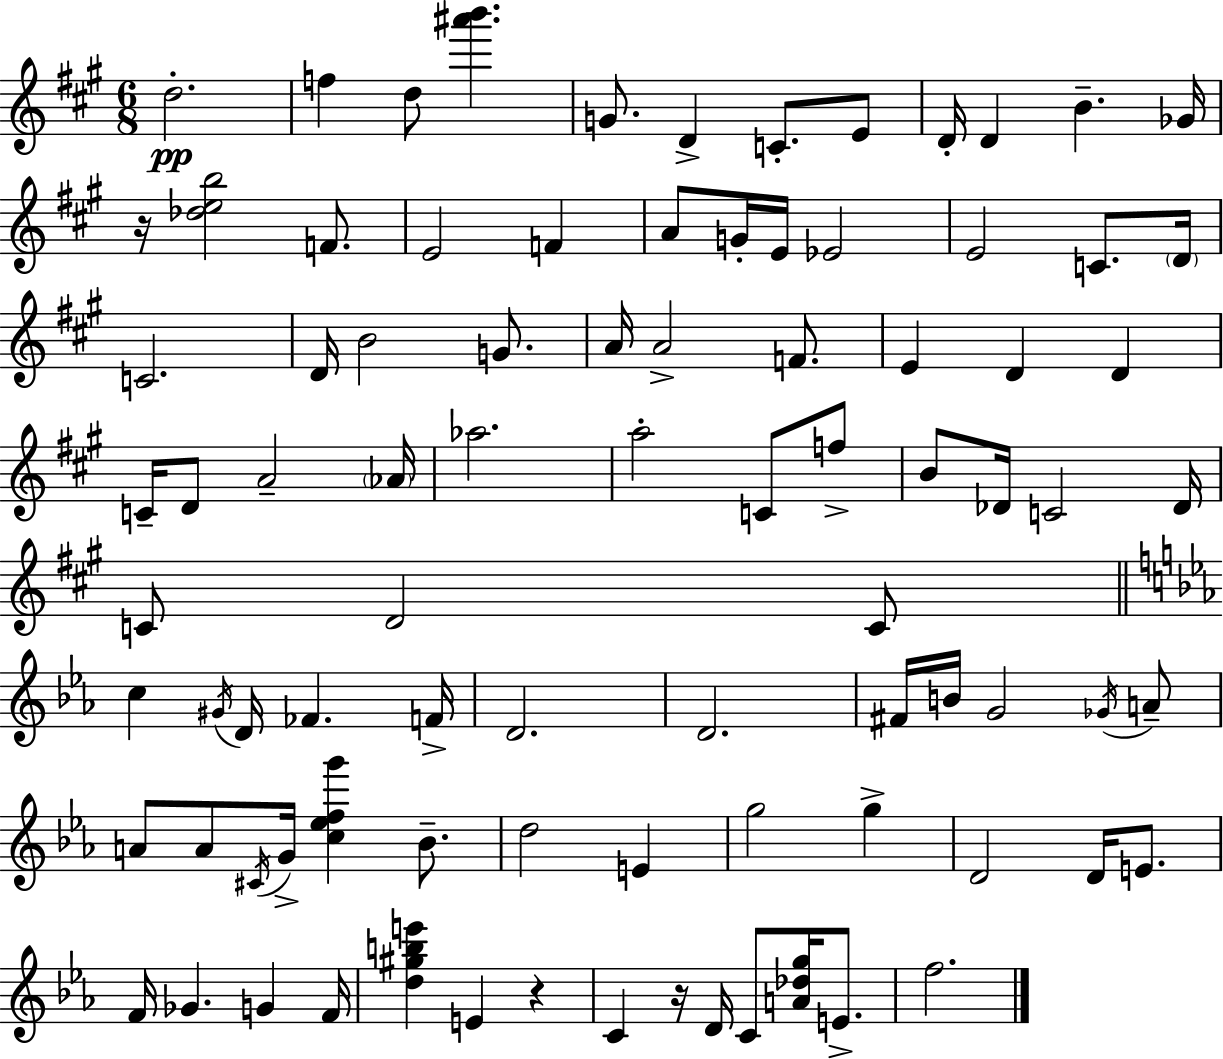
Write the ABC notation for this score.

X:1
T:
M:6/8
L:1/8
K:A
!pp!.d6 | =f2 d [^a'b']3 | =G3/2 !accent!D2 .=C3/2 E | .D/2 D2 !tenuto!B3 _G/2 |
z/2 [_deb]4 =F3/2 | E4 =F2 | A .=G/2 E/2 _E4 | E4 =C3/2 D/2 |
=C6 | D/2 B4 =G3/2 | A/2 !accent!A4 =F3/2 | E2 D2 D2 |
!tenuto!=C/2 D !tenuto!A4 _A/2 | _a6 | .a4 =C !accent!=f | B _D/2 =C4 _D/2 |
=C D4 =C ||
K:Cm
c2 {/^G/2} D/2 _F3 !accent!=F/2 | D6 | D6 | ^F/2 =B/2 G4 {/_G/2} !tenuto!=A |
=A =A {/^C/2} !accent!G/2 [=cefg']2 !tenuto!B3/2 | d4 =E2 | g4 !accent!g2 | D4 D/2 =E3/2 |
F/2 _G3 =G2 F/2 | [d^g=b=e']2 =E2 z2 | C2 z/2 D/2 C [=A_dg]/2 !accent!=E3/2 | f6 |]